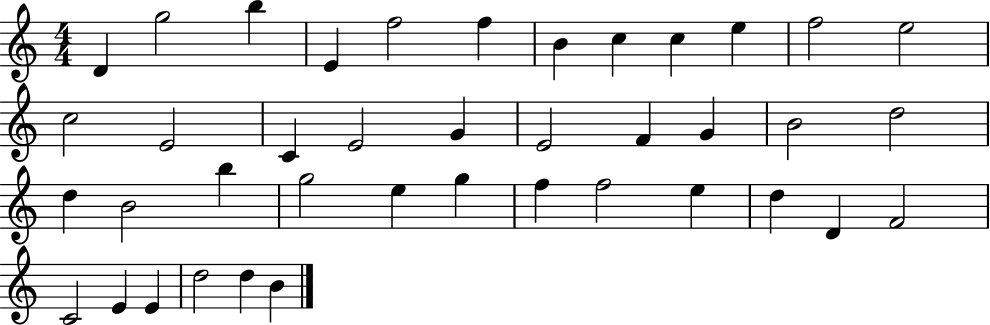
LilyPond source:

{
  \clef treble
  \numericTimeSignature
  \time 4/4
  \key c \major
  d'4 g''2 b''4 | e'4 f''2 f''4 | b'4 c''4 c''4 e''4 | f''2 e''2 | \break c''2 e'2 | c'4 e'2 g'4 | e'2 f'4 g'4 | b'2 d''2 | \break d''4 b'2 b''4 | g''2 e''4 g''4 | f''4 f''2 e''4 | d''4 d'4 f'2 | \break c'2 e'4 e'4 | d''2 d''4 b'4 | \bar "|."
}